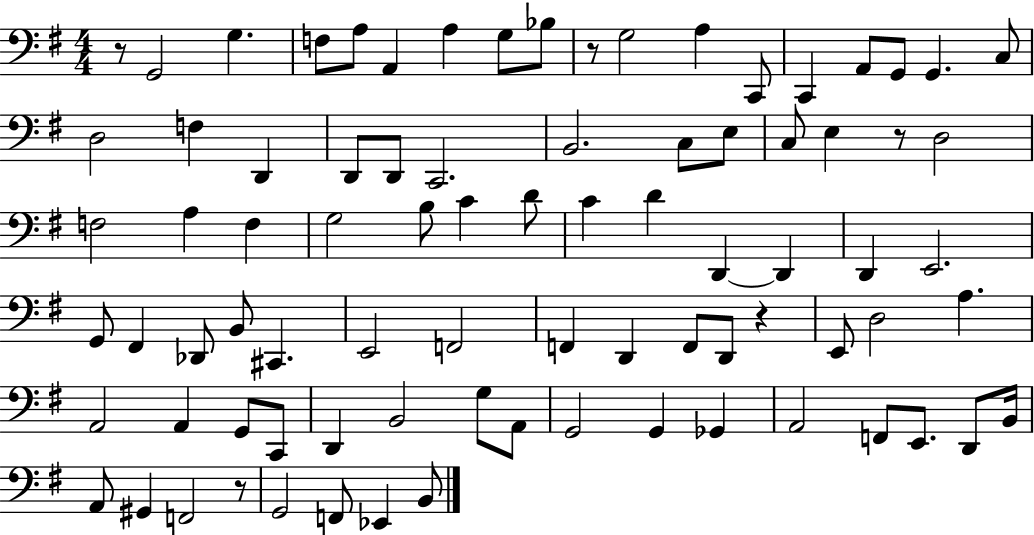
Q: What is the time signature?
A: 4/4